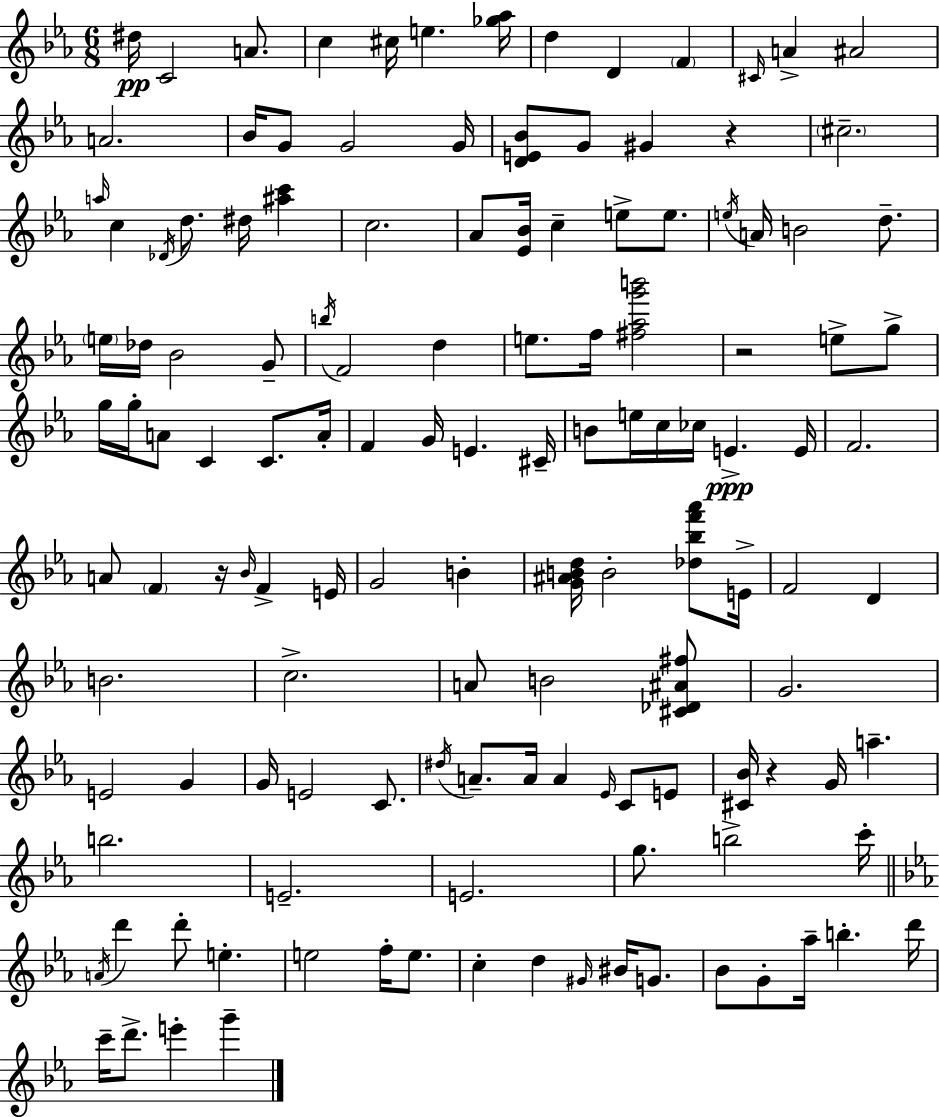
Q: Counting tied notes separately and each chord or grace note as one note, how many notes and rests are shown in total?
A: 132